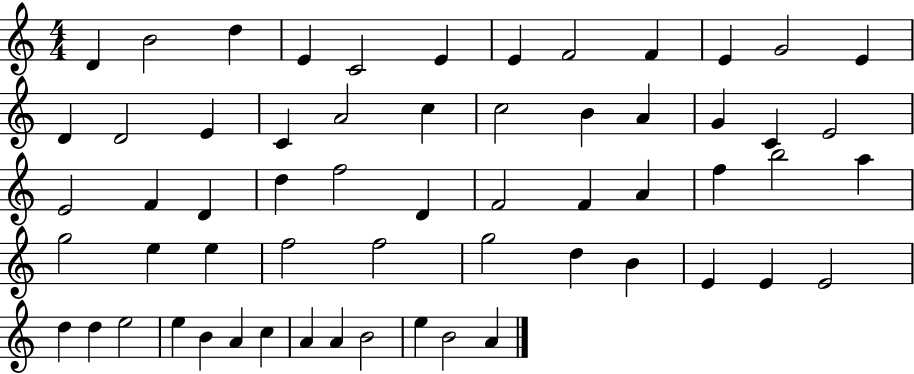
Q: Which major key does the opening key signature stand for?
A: C major